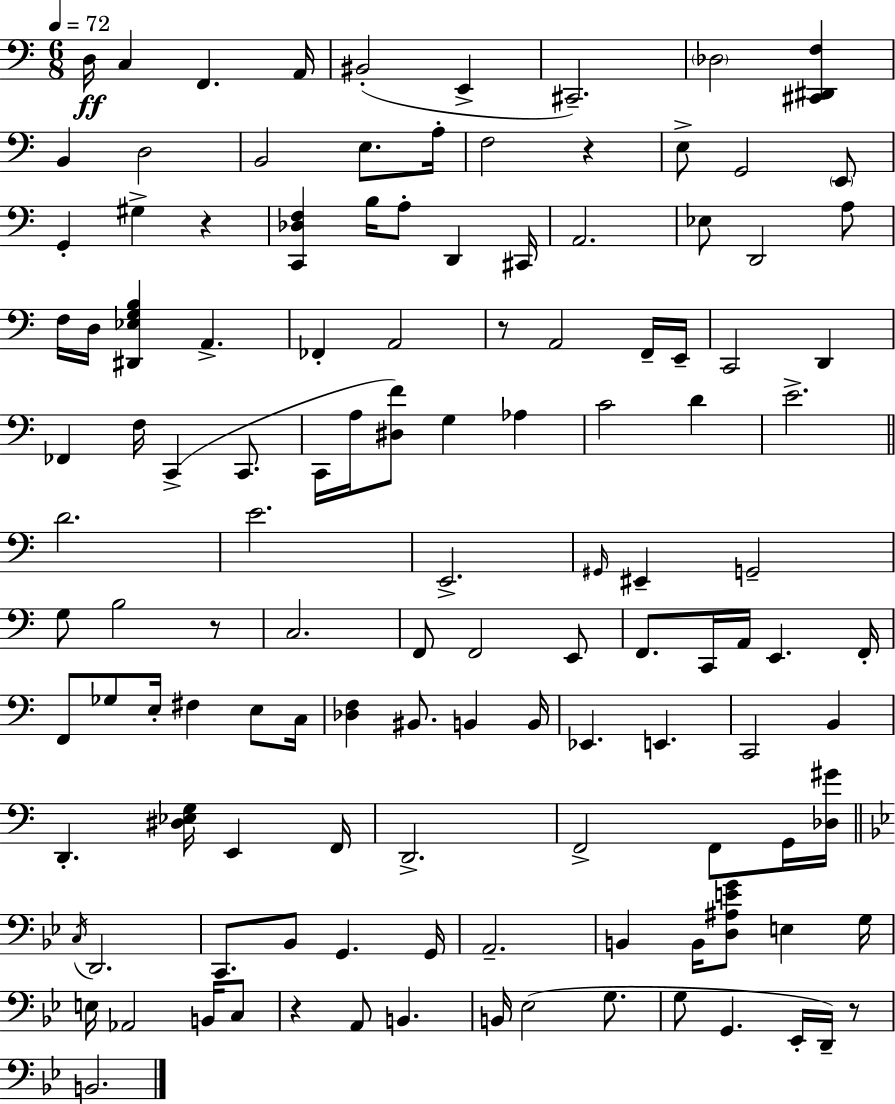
{
  \clef bass
  \numericTimeSignature
  \time 6/8
  \key c \major
  \tempo 4 = 72
  d16\ff c4 f,4. a,16 | bis,2-.( e,4-> | cis,2.--) | \parenthesize des2 <cis, dis, f>4 | \break b,4 d2 | b,2 e8. a16-. | f2 r4 | e8-> g,2 \parenthesize e,8 | \break g,4-. gis4-> r4 | <c, des f>4 b16 a8-. d,4 cis,16 | a,2. | ees8 d,2 a8 | \break f16 d16 <dis, ees g b>4 a,4.-> | fes,4-. a,2 | r8 a,2 f,16-- e,16-- | c,2 d,4 | \break fes,4 f16 c,4->( c,8. | c,16 a16 <dis f'>8) g4 aes4 | c'2 d'4 | e'2.-> | \break \bar "||" \break \key c \major d'2. | e'2. | e,2.-> | \grace { gis,16 } eis,4-- g,2-- | \break g8 b2 r8 | c2. | f,8 f,2 e,8 | f,8. c,16 a,16 e,4. f,16-. | \break f,8 ges8 e16-. fis4 e8 c16 | <des f>4 bis,8. b,4 b,16 | ees,4. e,4. | c,2 b,4 | \break d,4.-. <dis ees g>16 e,4 f,16 | d,2.-> | f,2-> f,8 g,16 <des gis'>16 | \bar "||" \break \key g \minor \acciaccatura { c16 } d,2. | c,8. bes,8 g,4. g,16 | a,2.-- | b,4 b,16 <d ais e' g'>8 e4 g16 | \break e16 aes,2 b,16 c8 | r4 a,8 b,4. | b,16 ees2( g8. | g8 g,4. ees,16-. d,16--) r8 | \break b,2. | \bar "|."
}